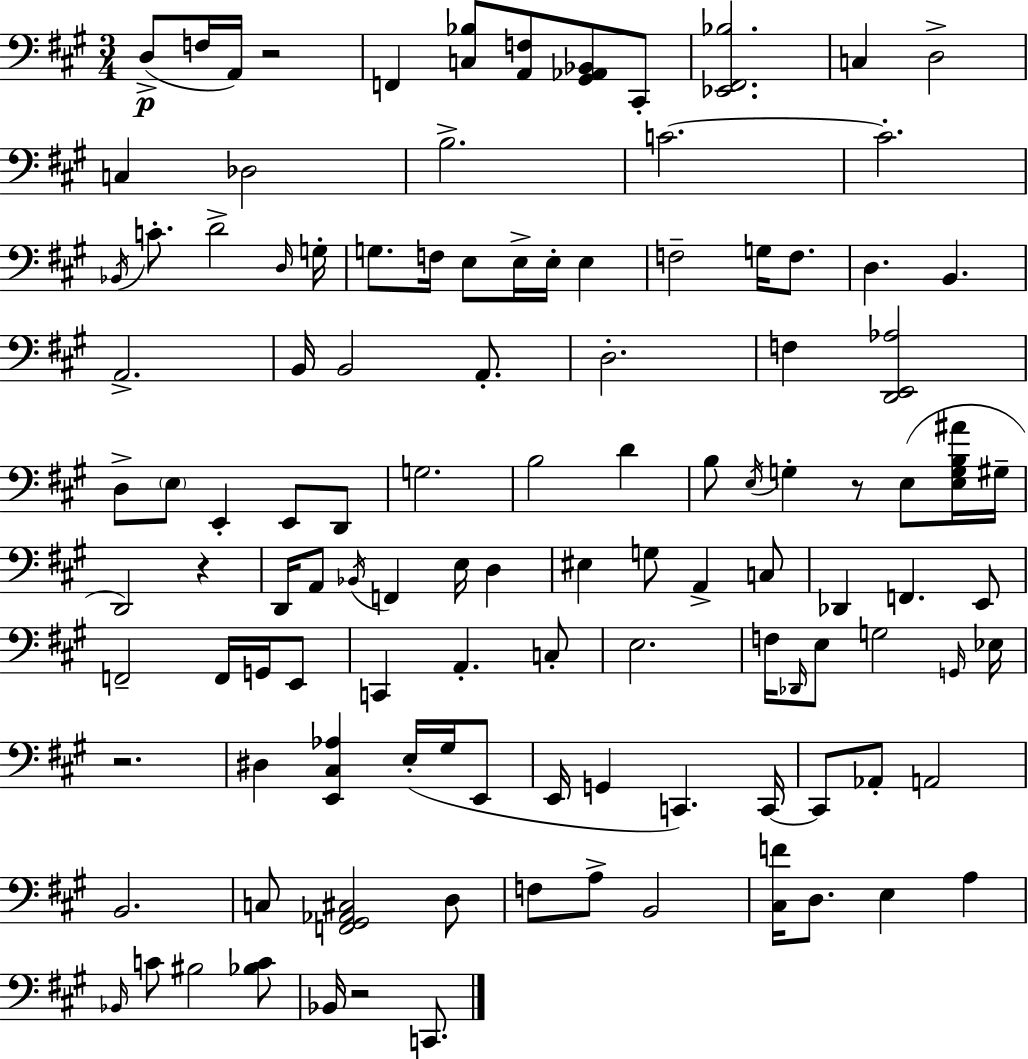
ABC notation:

X:1
T:
M:3/4
L:1/8
K:A clef=bass
(!p!!accent!D, =F,/2 A,,/2) z4 | =F,,2 [=C,_B,] [A,,=F,] [G,,_A,,_B,,] .^C,, | [_E,,F,,_B,]6 | =C,2 !accent!D,4 |
=C,2 _D,4 | !accent!B,6 | =C6- | .=C6 |
{/_B,,/2} .=C3/2 !accent!D4 {D,/2} .=G,/2 | =G,3/2 =F,/2 E, !accent!E,/2 .E,/2 E,2 | !tenuto!=F,4 =G,/2 =F,3/2 | D,3 B,,3 |
!accent!A,,6 | B,,/2 B,,4 .A,,3/2 | .D,6 | =F,2 [D,,E,,_A,]4 |
!accent!D, E, .E,,2 E,, D,, | =G,6 | B,4 D2 | B, {/E,/2} .=G,2 z (E, [E,=G,B,^A]/2 !tenuto!^G,/2 |
D,,4) z2 | D,,/2 A,, {/_B,,/2} =F,,2 E,/2 D,2 | ^E,2 =G, !accent!A,,2 =C, | _D,,2 =F,,3 E,, |
!tenuto!=F,,4 =F,,/2 =G,,/2 E,, | =C,,2 .A,,3 .=C, | E,6 | =F,/2 {_D,,/2} E, =G,4 {=G,,/2} _E,/2 |
z6 | ^D,2 [E,,C,_A,]2 (.E,/2 G,/2 E,, | E,,/2 =G,,2 =C,,3) =C,,/2- | =C,, ._A,, =A,,4 |
B,,6 | =C, [=F,,G,,_A,,^C,]4 D, | =F, !accent!A, B,,4 | [C,=F]/2 D,3/2 E,2 A,2 |
{_B,,/2} =C ^B,4 [_B,=C] | _B,,/2 z4 =C,,3/2 |]